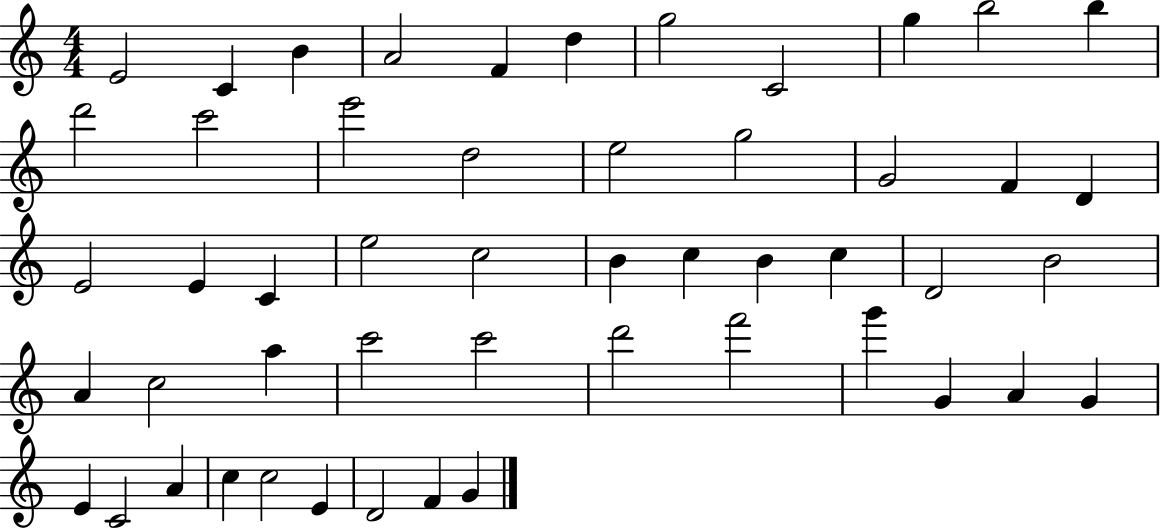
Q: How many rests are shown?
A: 0